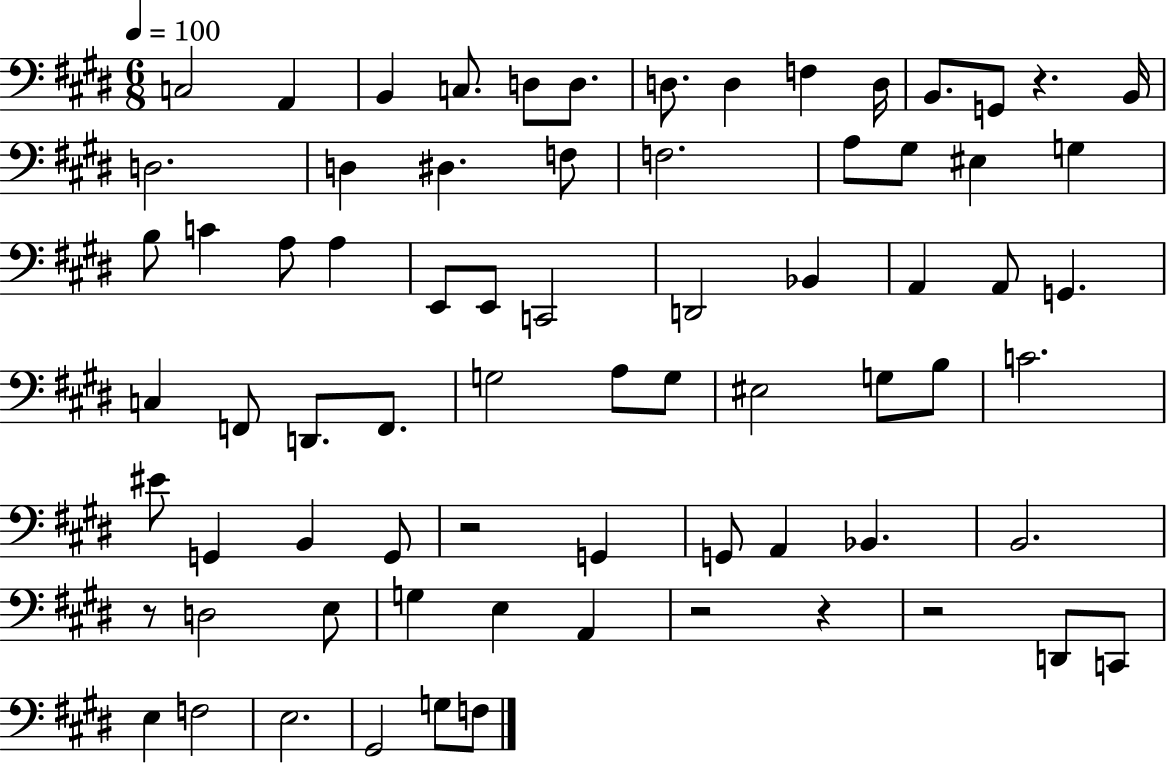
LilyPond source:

{
  \clef bass
  \numericTimeSignature
  \time 6/8
  \key e \major
  \tempo 4 = 100
  c2 a,4 | b,4 c8. d8 d8. | d8. d4 f4 d16 | b,8. g,8 r4. b,16 | \break d2. | d4 dis4. f8 | f2. | a8 gis8 eis4 g4 | \break b8 c'4 a8 a4 | e,8 e,8 c,2 | d,2 bes,4 | a,4 a,8 g,4. | \break c4 f,8 d,8. f,8. | g2 a8 g8 | eis2 g8 b8 | c'2. | \break eis'8 g,4 b,4 g,8 | r2 g,4 | g,8 a,4 bes,4. | b,2. | \break r8 d2 e8 | g4 e4 a,4 | r2 r4 | r2 d,8 c,8 | \break e4 f2 | e2. | gis,2 g8 f8 | \bar "|."
}